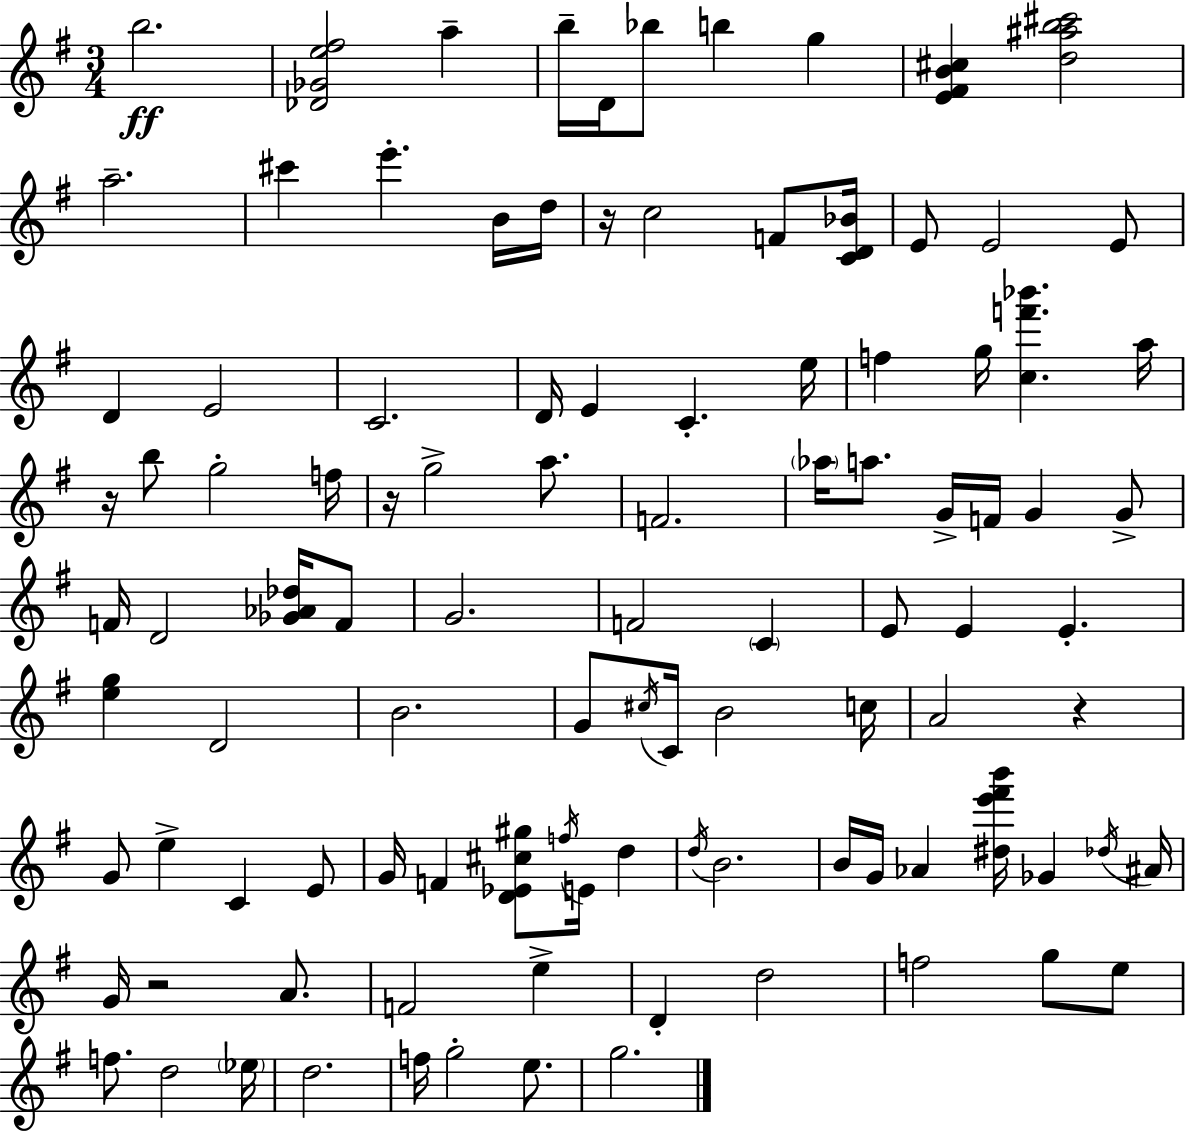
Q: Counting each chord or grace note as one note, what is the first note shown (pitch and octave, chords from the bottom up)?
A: B5